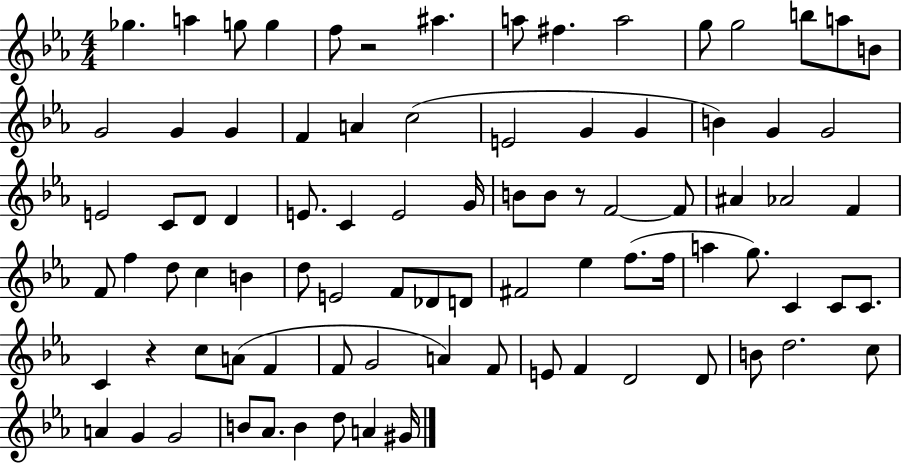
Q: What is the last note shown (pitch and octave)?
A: G#4